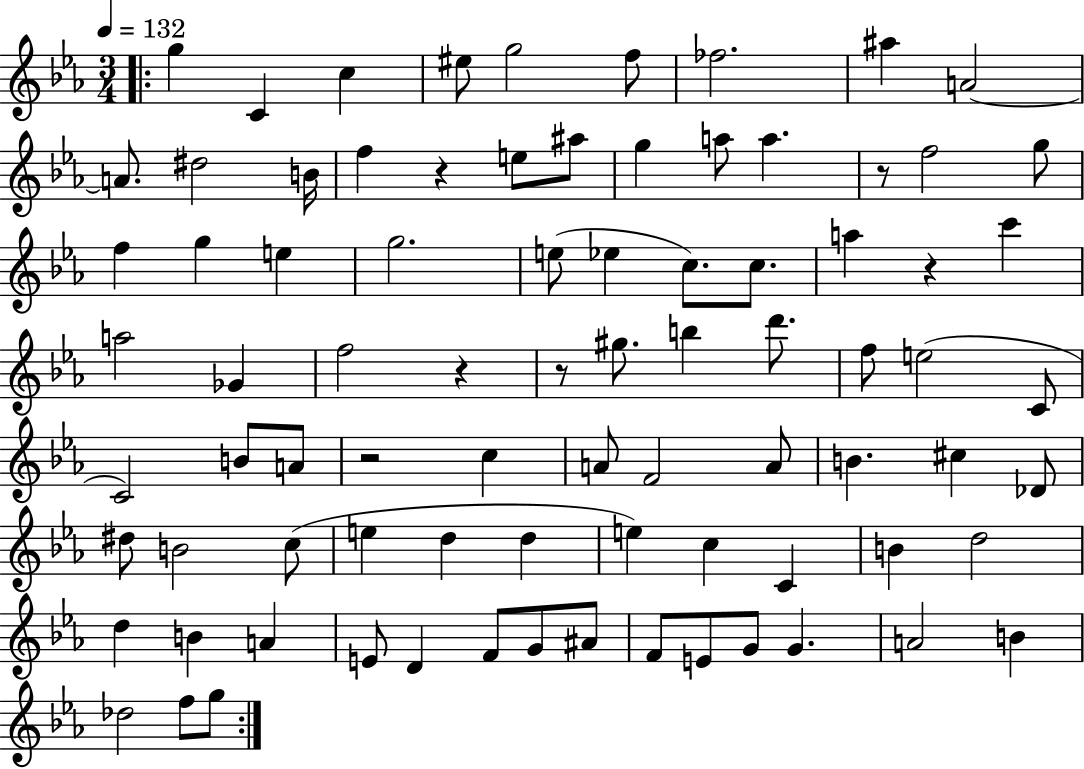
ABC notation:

X:1
T:
M:3/4
L:1/8
Q:1/4=132
K:Eb
|: g2 C2 c2 | ^e g4 f | _f6 | ^a2 =A4- |
=A3/2 ^d4 =B/2 | f2 z2 =e ^a | g2 =a =a3 | z f4 g |
f2 g2 =e2 | g6 | (=e _e2 c3/2) c3/2 | =a2 z2 c'2 |
=a4 _G2 | f4 z2 | z ^g3/2 =b2 d'3/2 | f (=e4 C |
C4) =B =A | z4 c2 | =A F4 =A | =B3 ^c2 _D |
^d =B4 (c | =e2 d2 d2 | =e2) c2 C2 | =B2 d4 |
d2 =B2 =A2 | =E D2 F G ^A | F =E G G3 | =A4 =B2 |
_d4 f g :|